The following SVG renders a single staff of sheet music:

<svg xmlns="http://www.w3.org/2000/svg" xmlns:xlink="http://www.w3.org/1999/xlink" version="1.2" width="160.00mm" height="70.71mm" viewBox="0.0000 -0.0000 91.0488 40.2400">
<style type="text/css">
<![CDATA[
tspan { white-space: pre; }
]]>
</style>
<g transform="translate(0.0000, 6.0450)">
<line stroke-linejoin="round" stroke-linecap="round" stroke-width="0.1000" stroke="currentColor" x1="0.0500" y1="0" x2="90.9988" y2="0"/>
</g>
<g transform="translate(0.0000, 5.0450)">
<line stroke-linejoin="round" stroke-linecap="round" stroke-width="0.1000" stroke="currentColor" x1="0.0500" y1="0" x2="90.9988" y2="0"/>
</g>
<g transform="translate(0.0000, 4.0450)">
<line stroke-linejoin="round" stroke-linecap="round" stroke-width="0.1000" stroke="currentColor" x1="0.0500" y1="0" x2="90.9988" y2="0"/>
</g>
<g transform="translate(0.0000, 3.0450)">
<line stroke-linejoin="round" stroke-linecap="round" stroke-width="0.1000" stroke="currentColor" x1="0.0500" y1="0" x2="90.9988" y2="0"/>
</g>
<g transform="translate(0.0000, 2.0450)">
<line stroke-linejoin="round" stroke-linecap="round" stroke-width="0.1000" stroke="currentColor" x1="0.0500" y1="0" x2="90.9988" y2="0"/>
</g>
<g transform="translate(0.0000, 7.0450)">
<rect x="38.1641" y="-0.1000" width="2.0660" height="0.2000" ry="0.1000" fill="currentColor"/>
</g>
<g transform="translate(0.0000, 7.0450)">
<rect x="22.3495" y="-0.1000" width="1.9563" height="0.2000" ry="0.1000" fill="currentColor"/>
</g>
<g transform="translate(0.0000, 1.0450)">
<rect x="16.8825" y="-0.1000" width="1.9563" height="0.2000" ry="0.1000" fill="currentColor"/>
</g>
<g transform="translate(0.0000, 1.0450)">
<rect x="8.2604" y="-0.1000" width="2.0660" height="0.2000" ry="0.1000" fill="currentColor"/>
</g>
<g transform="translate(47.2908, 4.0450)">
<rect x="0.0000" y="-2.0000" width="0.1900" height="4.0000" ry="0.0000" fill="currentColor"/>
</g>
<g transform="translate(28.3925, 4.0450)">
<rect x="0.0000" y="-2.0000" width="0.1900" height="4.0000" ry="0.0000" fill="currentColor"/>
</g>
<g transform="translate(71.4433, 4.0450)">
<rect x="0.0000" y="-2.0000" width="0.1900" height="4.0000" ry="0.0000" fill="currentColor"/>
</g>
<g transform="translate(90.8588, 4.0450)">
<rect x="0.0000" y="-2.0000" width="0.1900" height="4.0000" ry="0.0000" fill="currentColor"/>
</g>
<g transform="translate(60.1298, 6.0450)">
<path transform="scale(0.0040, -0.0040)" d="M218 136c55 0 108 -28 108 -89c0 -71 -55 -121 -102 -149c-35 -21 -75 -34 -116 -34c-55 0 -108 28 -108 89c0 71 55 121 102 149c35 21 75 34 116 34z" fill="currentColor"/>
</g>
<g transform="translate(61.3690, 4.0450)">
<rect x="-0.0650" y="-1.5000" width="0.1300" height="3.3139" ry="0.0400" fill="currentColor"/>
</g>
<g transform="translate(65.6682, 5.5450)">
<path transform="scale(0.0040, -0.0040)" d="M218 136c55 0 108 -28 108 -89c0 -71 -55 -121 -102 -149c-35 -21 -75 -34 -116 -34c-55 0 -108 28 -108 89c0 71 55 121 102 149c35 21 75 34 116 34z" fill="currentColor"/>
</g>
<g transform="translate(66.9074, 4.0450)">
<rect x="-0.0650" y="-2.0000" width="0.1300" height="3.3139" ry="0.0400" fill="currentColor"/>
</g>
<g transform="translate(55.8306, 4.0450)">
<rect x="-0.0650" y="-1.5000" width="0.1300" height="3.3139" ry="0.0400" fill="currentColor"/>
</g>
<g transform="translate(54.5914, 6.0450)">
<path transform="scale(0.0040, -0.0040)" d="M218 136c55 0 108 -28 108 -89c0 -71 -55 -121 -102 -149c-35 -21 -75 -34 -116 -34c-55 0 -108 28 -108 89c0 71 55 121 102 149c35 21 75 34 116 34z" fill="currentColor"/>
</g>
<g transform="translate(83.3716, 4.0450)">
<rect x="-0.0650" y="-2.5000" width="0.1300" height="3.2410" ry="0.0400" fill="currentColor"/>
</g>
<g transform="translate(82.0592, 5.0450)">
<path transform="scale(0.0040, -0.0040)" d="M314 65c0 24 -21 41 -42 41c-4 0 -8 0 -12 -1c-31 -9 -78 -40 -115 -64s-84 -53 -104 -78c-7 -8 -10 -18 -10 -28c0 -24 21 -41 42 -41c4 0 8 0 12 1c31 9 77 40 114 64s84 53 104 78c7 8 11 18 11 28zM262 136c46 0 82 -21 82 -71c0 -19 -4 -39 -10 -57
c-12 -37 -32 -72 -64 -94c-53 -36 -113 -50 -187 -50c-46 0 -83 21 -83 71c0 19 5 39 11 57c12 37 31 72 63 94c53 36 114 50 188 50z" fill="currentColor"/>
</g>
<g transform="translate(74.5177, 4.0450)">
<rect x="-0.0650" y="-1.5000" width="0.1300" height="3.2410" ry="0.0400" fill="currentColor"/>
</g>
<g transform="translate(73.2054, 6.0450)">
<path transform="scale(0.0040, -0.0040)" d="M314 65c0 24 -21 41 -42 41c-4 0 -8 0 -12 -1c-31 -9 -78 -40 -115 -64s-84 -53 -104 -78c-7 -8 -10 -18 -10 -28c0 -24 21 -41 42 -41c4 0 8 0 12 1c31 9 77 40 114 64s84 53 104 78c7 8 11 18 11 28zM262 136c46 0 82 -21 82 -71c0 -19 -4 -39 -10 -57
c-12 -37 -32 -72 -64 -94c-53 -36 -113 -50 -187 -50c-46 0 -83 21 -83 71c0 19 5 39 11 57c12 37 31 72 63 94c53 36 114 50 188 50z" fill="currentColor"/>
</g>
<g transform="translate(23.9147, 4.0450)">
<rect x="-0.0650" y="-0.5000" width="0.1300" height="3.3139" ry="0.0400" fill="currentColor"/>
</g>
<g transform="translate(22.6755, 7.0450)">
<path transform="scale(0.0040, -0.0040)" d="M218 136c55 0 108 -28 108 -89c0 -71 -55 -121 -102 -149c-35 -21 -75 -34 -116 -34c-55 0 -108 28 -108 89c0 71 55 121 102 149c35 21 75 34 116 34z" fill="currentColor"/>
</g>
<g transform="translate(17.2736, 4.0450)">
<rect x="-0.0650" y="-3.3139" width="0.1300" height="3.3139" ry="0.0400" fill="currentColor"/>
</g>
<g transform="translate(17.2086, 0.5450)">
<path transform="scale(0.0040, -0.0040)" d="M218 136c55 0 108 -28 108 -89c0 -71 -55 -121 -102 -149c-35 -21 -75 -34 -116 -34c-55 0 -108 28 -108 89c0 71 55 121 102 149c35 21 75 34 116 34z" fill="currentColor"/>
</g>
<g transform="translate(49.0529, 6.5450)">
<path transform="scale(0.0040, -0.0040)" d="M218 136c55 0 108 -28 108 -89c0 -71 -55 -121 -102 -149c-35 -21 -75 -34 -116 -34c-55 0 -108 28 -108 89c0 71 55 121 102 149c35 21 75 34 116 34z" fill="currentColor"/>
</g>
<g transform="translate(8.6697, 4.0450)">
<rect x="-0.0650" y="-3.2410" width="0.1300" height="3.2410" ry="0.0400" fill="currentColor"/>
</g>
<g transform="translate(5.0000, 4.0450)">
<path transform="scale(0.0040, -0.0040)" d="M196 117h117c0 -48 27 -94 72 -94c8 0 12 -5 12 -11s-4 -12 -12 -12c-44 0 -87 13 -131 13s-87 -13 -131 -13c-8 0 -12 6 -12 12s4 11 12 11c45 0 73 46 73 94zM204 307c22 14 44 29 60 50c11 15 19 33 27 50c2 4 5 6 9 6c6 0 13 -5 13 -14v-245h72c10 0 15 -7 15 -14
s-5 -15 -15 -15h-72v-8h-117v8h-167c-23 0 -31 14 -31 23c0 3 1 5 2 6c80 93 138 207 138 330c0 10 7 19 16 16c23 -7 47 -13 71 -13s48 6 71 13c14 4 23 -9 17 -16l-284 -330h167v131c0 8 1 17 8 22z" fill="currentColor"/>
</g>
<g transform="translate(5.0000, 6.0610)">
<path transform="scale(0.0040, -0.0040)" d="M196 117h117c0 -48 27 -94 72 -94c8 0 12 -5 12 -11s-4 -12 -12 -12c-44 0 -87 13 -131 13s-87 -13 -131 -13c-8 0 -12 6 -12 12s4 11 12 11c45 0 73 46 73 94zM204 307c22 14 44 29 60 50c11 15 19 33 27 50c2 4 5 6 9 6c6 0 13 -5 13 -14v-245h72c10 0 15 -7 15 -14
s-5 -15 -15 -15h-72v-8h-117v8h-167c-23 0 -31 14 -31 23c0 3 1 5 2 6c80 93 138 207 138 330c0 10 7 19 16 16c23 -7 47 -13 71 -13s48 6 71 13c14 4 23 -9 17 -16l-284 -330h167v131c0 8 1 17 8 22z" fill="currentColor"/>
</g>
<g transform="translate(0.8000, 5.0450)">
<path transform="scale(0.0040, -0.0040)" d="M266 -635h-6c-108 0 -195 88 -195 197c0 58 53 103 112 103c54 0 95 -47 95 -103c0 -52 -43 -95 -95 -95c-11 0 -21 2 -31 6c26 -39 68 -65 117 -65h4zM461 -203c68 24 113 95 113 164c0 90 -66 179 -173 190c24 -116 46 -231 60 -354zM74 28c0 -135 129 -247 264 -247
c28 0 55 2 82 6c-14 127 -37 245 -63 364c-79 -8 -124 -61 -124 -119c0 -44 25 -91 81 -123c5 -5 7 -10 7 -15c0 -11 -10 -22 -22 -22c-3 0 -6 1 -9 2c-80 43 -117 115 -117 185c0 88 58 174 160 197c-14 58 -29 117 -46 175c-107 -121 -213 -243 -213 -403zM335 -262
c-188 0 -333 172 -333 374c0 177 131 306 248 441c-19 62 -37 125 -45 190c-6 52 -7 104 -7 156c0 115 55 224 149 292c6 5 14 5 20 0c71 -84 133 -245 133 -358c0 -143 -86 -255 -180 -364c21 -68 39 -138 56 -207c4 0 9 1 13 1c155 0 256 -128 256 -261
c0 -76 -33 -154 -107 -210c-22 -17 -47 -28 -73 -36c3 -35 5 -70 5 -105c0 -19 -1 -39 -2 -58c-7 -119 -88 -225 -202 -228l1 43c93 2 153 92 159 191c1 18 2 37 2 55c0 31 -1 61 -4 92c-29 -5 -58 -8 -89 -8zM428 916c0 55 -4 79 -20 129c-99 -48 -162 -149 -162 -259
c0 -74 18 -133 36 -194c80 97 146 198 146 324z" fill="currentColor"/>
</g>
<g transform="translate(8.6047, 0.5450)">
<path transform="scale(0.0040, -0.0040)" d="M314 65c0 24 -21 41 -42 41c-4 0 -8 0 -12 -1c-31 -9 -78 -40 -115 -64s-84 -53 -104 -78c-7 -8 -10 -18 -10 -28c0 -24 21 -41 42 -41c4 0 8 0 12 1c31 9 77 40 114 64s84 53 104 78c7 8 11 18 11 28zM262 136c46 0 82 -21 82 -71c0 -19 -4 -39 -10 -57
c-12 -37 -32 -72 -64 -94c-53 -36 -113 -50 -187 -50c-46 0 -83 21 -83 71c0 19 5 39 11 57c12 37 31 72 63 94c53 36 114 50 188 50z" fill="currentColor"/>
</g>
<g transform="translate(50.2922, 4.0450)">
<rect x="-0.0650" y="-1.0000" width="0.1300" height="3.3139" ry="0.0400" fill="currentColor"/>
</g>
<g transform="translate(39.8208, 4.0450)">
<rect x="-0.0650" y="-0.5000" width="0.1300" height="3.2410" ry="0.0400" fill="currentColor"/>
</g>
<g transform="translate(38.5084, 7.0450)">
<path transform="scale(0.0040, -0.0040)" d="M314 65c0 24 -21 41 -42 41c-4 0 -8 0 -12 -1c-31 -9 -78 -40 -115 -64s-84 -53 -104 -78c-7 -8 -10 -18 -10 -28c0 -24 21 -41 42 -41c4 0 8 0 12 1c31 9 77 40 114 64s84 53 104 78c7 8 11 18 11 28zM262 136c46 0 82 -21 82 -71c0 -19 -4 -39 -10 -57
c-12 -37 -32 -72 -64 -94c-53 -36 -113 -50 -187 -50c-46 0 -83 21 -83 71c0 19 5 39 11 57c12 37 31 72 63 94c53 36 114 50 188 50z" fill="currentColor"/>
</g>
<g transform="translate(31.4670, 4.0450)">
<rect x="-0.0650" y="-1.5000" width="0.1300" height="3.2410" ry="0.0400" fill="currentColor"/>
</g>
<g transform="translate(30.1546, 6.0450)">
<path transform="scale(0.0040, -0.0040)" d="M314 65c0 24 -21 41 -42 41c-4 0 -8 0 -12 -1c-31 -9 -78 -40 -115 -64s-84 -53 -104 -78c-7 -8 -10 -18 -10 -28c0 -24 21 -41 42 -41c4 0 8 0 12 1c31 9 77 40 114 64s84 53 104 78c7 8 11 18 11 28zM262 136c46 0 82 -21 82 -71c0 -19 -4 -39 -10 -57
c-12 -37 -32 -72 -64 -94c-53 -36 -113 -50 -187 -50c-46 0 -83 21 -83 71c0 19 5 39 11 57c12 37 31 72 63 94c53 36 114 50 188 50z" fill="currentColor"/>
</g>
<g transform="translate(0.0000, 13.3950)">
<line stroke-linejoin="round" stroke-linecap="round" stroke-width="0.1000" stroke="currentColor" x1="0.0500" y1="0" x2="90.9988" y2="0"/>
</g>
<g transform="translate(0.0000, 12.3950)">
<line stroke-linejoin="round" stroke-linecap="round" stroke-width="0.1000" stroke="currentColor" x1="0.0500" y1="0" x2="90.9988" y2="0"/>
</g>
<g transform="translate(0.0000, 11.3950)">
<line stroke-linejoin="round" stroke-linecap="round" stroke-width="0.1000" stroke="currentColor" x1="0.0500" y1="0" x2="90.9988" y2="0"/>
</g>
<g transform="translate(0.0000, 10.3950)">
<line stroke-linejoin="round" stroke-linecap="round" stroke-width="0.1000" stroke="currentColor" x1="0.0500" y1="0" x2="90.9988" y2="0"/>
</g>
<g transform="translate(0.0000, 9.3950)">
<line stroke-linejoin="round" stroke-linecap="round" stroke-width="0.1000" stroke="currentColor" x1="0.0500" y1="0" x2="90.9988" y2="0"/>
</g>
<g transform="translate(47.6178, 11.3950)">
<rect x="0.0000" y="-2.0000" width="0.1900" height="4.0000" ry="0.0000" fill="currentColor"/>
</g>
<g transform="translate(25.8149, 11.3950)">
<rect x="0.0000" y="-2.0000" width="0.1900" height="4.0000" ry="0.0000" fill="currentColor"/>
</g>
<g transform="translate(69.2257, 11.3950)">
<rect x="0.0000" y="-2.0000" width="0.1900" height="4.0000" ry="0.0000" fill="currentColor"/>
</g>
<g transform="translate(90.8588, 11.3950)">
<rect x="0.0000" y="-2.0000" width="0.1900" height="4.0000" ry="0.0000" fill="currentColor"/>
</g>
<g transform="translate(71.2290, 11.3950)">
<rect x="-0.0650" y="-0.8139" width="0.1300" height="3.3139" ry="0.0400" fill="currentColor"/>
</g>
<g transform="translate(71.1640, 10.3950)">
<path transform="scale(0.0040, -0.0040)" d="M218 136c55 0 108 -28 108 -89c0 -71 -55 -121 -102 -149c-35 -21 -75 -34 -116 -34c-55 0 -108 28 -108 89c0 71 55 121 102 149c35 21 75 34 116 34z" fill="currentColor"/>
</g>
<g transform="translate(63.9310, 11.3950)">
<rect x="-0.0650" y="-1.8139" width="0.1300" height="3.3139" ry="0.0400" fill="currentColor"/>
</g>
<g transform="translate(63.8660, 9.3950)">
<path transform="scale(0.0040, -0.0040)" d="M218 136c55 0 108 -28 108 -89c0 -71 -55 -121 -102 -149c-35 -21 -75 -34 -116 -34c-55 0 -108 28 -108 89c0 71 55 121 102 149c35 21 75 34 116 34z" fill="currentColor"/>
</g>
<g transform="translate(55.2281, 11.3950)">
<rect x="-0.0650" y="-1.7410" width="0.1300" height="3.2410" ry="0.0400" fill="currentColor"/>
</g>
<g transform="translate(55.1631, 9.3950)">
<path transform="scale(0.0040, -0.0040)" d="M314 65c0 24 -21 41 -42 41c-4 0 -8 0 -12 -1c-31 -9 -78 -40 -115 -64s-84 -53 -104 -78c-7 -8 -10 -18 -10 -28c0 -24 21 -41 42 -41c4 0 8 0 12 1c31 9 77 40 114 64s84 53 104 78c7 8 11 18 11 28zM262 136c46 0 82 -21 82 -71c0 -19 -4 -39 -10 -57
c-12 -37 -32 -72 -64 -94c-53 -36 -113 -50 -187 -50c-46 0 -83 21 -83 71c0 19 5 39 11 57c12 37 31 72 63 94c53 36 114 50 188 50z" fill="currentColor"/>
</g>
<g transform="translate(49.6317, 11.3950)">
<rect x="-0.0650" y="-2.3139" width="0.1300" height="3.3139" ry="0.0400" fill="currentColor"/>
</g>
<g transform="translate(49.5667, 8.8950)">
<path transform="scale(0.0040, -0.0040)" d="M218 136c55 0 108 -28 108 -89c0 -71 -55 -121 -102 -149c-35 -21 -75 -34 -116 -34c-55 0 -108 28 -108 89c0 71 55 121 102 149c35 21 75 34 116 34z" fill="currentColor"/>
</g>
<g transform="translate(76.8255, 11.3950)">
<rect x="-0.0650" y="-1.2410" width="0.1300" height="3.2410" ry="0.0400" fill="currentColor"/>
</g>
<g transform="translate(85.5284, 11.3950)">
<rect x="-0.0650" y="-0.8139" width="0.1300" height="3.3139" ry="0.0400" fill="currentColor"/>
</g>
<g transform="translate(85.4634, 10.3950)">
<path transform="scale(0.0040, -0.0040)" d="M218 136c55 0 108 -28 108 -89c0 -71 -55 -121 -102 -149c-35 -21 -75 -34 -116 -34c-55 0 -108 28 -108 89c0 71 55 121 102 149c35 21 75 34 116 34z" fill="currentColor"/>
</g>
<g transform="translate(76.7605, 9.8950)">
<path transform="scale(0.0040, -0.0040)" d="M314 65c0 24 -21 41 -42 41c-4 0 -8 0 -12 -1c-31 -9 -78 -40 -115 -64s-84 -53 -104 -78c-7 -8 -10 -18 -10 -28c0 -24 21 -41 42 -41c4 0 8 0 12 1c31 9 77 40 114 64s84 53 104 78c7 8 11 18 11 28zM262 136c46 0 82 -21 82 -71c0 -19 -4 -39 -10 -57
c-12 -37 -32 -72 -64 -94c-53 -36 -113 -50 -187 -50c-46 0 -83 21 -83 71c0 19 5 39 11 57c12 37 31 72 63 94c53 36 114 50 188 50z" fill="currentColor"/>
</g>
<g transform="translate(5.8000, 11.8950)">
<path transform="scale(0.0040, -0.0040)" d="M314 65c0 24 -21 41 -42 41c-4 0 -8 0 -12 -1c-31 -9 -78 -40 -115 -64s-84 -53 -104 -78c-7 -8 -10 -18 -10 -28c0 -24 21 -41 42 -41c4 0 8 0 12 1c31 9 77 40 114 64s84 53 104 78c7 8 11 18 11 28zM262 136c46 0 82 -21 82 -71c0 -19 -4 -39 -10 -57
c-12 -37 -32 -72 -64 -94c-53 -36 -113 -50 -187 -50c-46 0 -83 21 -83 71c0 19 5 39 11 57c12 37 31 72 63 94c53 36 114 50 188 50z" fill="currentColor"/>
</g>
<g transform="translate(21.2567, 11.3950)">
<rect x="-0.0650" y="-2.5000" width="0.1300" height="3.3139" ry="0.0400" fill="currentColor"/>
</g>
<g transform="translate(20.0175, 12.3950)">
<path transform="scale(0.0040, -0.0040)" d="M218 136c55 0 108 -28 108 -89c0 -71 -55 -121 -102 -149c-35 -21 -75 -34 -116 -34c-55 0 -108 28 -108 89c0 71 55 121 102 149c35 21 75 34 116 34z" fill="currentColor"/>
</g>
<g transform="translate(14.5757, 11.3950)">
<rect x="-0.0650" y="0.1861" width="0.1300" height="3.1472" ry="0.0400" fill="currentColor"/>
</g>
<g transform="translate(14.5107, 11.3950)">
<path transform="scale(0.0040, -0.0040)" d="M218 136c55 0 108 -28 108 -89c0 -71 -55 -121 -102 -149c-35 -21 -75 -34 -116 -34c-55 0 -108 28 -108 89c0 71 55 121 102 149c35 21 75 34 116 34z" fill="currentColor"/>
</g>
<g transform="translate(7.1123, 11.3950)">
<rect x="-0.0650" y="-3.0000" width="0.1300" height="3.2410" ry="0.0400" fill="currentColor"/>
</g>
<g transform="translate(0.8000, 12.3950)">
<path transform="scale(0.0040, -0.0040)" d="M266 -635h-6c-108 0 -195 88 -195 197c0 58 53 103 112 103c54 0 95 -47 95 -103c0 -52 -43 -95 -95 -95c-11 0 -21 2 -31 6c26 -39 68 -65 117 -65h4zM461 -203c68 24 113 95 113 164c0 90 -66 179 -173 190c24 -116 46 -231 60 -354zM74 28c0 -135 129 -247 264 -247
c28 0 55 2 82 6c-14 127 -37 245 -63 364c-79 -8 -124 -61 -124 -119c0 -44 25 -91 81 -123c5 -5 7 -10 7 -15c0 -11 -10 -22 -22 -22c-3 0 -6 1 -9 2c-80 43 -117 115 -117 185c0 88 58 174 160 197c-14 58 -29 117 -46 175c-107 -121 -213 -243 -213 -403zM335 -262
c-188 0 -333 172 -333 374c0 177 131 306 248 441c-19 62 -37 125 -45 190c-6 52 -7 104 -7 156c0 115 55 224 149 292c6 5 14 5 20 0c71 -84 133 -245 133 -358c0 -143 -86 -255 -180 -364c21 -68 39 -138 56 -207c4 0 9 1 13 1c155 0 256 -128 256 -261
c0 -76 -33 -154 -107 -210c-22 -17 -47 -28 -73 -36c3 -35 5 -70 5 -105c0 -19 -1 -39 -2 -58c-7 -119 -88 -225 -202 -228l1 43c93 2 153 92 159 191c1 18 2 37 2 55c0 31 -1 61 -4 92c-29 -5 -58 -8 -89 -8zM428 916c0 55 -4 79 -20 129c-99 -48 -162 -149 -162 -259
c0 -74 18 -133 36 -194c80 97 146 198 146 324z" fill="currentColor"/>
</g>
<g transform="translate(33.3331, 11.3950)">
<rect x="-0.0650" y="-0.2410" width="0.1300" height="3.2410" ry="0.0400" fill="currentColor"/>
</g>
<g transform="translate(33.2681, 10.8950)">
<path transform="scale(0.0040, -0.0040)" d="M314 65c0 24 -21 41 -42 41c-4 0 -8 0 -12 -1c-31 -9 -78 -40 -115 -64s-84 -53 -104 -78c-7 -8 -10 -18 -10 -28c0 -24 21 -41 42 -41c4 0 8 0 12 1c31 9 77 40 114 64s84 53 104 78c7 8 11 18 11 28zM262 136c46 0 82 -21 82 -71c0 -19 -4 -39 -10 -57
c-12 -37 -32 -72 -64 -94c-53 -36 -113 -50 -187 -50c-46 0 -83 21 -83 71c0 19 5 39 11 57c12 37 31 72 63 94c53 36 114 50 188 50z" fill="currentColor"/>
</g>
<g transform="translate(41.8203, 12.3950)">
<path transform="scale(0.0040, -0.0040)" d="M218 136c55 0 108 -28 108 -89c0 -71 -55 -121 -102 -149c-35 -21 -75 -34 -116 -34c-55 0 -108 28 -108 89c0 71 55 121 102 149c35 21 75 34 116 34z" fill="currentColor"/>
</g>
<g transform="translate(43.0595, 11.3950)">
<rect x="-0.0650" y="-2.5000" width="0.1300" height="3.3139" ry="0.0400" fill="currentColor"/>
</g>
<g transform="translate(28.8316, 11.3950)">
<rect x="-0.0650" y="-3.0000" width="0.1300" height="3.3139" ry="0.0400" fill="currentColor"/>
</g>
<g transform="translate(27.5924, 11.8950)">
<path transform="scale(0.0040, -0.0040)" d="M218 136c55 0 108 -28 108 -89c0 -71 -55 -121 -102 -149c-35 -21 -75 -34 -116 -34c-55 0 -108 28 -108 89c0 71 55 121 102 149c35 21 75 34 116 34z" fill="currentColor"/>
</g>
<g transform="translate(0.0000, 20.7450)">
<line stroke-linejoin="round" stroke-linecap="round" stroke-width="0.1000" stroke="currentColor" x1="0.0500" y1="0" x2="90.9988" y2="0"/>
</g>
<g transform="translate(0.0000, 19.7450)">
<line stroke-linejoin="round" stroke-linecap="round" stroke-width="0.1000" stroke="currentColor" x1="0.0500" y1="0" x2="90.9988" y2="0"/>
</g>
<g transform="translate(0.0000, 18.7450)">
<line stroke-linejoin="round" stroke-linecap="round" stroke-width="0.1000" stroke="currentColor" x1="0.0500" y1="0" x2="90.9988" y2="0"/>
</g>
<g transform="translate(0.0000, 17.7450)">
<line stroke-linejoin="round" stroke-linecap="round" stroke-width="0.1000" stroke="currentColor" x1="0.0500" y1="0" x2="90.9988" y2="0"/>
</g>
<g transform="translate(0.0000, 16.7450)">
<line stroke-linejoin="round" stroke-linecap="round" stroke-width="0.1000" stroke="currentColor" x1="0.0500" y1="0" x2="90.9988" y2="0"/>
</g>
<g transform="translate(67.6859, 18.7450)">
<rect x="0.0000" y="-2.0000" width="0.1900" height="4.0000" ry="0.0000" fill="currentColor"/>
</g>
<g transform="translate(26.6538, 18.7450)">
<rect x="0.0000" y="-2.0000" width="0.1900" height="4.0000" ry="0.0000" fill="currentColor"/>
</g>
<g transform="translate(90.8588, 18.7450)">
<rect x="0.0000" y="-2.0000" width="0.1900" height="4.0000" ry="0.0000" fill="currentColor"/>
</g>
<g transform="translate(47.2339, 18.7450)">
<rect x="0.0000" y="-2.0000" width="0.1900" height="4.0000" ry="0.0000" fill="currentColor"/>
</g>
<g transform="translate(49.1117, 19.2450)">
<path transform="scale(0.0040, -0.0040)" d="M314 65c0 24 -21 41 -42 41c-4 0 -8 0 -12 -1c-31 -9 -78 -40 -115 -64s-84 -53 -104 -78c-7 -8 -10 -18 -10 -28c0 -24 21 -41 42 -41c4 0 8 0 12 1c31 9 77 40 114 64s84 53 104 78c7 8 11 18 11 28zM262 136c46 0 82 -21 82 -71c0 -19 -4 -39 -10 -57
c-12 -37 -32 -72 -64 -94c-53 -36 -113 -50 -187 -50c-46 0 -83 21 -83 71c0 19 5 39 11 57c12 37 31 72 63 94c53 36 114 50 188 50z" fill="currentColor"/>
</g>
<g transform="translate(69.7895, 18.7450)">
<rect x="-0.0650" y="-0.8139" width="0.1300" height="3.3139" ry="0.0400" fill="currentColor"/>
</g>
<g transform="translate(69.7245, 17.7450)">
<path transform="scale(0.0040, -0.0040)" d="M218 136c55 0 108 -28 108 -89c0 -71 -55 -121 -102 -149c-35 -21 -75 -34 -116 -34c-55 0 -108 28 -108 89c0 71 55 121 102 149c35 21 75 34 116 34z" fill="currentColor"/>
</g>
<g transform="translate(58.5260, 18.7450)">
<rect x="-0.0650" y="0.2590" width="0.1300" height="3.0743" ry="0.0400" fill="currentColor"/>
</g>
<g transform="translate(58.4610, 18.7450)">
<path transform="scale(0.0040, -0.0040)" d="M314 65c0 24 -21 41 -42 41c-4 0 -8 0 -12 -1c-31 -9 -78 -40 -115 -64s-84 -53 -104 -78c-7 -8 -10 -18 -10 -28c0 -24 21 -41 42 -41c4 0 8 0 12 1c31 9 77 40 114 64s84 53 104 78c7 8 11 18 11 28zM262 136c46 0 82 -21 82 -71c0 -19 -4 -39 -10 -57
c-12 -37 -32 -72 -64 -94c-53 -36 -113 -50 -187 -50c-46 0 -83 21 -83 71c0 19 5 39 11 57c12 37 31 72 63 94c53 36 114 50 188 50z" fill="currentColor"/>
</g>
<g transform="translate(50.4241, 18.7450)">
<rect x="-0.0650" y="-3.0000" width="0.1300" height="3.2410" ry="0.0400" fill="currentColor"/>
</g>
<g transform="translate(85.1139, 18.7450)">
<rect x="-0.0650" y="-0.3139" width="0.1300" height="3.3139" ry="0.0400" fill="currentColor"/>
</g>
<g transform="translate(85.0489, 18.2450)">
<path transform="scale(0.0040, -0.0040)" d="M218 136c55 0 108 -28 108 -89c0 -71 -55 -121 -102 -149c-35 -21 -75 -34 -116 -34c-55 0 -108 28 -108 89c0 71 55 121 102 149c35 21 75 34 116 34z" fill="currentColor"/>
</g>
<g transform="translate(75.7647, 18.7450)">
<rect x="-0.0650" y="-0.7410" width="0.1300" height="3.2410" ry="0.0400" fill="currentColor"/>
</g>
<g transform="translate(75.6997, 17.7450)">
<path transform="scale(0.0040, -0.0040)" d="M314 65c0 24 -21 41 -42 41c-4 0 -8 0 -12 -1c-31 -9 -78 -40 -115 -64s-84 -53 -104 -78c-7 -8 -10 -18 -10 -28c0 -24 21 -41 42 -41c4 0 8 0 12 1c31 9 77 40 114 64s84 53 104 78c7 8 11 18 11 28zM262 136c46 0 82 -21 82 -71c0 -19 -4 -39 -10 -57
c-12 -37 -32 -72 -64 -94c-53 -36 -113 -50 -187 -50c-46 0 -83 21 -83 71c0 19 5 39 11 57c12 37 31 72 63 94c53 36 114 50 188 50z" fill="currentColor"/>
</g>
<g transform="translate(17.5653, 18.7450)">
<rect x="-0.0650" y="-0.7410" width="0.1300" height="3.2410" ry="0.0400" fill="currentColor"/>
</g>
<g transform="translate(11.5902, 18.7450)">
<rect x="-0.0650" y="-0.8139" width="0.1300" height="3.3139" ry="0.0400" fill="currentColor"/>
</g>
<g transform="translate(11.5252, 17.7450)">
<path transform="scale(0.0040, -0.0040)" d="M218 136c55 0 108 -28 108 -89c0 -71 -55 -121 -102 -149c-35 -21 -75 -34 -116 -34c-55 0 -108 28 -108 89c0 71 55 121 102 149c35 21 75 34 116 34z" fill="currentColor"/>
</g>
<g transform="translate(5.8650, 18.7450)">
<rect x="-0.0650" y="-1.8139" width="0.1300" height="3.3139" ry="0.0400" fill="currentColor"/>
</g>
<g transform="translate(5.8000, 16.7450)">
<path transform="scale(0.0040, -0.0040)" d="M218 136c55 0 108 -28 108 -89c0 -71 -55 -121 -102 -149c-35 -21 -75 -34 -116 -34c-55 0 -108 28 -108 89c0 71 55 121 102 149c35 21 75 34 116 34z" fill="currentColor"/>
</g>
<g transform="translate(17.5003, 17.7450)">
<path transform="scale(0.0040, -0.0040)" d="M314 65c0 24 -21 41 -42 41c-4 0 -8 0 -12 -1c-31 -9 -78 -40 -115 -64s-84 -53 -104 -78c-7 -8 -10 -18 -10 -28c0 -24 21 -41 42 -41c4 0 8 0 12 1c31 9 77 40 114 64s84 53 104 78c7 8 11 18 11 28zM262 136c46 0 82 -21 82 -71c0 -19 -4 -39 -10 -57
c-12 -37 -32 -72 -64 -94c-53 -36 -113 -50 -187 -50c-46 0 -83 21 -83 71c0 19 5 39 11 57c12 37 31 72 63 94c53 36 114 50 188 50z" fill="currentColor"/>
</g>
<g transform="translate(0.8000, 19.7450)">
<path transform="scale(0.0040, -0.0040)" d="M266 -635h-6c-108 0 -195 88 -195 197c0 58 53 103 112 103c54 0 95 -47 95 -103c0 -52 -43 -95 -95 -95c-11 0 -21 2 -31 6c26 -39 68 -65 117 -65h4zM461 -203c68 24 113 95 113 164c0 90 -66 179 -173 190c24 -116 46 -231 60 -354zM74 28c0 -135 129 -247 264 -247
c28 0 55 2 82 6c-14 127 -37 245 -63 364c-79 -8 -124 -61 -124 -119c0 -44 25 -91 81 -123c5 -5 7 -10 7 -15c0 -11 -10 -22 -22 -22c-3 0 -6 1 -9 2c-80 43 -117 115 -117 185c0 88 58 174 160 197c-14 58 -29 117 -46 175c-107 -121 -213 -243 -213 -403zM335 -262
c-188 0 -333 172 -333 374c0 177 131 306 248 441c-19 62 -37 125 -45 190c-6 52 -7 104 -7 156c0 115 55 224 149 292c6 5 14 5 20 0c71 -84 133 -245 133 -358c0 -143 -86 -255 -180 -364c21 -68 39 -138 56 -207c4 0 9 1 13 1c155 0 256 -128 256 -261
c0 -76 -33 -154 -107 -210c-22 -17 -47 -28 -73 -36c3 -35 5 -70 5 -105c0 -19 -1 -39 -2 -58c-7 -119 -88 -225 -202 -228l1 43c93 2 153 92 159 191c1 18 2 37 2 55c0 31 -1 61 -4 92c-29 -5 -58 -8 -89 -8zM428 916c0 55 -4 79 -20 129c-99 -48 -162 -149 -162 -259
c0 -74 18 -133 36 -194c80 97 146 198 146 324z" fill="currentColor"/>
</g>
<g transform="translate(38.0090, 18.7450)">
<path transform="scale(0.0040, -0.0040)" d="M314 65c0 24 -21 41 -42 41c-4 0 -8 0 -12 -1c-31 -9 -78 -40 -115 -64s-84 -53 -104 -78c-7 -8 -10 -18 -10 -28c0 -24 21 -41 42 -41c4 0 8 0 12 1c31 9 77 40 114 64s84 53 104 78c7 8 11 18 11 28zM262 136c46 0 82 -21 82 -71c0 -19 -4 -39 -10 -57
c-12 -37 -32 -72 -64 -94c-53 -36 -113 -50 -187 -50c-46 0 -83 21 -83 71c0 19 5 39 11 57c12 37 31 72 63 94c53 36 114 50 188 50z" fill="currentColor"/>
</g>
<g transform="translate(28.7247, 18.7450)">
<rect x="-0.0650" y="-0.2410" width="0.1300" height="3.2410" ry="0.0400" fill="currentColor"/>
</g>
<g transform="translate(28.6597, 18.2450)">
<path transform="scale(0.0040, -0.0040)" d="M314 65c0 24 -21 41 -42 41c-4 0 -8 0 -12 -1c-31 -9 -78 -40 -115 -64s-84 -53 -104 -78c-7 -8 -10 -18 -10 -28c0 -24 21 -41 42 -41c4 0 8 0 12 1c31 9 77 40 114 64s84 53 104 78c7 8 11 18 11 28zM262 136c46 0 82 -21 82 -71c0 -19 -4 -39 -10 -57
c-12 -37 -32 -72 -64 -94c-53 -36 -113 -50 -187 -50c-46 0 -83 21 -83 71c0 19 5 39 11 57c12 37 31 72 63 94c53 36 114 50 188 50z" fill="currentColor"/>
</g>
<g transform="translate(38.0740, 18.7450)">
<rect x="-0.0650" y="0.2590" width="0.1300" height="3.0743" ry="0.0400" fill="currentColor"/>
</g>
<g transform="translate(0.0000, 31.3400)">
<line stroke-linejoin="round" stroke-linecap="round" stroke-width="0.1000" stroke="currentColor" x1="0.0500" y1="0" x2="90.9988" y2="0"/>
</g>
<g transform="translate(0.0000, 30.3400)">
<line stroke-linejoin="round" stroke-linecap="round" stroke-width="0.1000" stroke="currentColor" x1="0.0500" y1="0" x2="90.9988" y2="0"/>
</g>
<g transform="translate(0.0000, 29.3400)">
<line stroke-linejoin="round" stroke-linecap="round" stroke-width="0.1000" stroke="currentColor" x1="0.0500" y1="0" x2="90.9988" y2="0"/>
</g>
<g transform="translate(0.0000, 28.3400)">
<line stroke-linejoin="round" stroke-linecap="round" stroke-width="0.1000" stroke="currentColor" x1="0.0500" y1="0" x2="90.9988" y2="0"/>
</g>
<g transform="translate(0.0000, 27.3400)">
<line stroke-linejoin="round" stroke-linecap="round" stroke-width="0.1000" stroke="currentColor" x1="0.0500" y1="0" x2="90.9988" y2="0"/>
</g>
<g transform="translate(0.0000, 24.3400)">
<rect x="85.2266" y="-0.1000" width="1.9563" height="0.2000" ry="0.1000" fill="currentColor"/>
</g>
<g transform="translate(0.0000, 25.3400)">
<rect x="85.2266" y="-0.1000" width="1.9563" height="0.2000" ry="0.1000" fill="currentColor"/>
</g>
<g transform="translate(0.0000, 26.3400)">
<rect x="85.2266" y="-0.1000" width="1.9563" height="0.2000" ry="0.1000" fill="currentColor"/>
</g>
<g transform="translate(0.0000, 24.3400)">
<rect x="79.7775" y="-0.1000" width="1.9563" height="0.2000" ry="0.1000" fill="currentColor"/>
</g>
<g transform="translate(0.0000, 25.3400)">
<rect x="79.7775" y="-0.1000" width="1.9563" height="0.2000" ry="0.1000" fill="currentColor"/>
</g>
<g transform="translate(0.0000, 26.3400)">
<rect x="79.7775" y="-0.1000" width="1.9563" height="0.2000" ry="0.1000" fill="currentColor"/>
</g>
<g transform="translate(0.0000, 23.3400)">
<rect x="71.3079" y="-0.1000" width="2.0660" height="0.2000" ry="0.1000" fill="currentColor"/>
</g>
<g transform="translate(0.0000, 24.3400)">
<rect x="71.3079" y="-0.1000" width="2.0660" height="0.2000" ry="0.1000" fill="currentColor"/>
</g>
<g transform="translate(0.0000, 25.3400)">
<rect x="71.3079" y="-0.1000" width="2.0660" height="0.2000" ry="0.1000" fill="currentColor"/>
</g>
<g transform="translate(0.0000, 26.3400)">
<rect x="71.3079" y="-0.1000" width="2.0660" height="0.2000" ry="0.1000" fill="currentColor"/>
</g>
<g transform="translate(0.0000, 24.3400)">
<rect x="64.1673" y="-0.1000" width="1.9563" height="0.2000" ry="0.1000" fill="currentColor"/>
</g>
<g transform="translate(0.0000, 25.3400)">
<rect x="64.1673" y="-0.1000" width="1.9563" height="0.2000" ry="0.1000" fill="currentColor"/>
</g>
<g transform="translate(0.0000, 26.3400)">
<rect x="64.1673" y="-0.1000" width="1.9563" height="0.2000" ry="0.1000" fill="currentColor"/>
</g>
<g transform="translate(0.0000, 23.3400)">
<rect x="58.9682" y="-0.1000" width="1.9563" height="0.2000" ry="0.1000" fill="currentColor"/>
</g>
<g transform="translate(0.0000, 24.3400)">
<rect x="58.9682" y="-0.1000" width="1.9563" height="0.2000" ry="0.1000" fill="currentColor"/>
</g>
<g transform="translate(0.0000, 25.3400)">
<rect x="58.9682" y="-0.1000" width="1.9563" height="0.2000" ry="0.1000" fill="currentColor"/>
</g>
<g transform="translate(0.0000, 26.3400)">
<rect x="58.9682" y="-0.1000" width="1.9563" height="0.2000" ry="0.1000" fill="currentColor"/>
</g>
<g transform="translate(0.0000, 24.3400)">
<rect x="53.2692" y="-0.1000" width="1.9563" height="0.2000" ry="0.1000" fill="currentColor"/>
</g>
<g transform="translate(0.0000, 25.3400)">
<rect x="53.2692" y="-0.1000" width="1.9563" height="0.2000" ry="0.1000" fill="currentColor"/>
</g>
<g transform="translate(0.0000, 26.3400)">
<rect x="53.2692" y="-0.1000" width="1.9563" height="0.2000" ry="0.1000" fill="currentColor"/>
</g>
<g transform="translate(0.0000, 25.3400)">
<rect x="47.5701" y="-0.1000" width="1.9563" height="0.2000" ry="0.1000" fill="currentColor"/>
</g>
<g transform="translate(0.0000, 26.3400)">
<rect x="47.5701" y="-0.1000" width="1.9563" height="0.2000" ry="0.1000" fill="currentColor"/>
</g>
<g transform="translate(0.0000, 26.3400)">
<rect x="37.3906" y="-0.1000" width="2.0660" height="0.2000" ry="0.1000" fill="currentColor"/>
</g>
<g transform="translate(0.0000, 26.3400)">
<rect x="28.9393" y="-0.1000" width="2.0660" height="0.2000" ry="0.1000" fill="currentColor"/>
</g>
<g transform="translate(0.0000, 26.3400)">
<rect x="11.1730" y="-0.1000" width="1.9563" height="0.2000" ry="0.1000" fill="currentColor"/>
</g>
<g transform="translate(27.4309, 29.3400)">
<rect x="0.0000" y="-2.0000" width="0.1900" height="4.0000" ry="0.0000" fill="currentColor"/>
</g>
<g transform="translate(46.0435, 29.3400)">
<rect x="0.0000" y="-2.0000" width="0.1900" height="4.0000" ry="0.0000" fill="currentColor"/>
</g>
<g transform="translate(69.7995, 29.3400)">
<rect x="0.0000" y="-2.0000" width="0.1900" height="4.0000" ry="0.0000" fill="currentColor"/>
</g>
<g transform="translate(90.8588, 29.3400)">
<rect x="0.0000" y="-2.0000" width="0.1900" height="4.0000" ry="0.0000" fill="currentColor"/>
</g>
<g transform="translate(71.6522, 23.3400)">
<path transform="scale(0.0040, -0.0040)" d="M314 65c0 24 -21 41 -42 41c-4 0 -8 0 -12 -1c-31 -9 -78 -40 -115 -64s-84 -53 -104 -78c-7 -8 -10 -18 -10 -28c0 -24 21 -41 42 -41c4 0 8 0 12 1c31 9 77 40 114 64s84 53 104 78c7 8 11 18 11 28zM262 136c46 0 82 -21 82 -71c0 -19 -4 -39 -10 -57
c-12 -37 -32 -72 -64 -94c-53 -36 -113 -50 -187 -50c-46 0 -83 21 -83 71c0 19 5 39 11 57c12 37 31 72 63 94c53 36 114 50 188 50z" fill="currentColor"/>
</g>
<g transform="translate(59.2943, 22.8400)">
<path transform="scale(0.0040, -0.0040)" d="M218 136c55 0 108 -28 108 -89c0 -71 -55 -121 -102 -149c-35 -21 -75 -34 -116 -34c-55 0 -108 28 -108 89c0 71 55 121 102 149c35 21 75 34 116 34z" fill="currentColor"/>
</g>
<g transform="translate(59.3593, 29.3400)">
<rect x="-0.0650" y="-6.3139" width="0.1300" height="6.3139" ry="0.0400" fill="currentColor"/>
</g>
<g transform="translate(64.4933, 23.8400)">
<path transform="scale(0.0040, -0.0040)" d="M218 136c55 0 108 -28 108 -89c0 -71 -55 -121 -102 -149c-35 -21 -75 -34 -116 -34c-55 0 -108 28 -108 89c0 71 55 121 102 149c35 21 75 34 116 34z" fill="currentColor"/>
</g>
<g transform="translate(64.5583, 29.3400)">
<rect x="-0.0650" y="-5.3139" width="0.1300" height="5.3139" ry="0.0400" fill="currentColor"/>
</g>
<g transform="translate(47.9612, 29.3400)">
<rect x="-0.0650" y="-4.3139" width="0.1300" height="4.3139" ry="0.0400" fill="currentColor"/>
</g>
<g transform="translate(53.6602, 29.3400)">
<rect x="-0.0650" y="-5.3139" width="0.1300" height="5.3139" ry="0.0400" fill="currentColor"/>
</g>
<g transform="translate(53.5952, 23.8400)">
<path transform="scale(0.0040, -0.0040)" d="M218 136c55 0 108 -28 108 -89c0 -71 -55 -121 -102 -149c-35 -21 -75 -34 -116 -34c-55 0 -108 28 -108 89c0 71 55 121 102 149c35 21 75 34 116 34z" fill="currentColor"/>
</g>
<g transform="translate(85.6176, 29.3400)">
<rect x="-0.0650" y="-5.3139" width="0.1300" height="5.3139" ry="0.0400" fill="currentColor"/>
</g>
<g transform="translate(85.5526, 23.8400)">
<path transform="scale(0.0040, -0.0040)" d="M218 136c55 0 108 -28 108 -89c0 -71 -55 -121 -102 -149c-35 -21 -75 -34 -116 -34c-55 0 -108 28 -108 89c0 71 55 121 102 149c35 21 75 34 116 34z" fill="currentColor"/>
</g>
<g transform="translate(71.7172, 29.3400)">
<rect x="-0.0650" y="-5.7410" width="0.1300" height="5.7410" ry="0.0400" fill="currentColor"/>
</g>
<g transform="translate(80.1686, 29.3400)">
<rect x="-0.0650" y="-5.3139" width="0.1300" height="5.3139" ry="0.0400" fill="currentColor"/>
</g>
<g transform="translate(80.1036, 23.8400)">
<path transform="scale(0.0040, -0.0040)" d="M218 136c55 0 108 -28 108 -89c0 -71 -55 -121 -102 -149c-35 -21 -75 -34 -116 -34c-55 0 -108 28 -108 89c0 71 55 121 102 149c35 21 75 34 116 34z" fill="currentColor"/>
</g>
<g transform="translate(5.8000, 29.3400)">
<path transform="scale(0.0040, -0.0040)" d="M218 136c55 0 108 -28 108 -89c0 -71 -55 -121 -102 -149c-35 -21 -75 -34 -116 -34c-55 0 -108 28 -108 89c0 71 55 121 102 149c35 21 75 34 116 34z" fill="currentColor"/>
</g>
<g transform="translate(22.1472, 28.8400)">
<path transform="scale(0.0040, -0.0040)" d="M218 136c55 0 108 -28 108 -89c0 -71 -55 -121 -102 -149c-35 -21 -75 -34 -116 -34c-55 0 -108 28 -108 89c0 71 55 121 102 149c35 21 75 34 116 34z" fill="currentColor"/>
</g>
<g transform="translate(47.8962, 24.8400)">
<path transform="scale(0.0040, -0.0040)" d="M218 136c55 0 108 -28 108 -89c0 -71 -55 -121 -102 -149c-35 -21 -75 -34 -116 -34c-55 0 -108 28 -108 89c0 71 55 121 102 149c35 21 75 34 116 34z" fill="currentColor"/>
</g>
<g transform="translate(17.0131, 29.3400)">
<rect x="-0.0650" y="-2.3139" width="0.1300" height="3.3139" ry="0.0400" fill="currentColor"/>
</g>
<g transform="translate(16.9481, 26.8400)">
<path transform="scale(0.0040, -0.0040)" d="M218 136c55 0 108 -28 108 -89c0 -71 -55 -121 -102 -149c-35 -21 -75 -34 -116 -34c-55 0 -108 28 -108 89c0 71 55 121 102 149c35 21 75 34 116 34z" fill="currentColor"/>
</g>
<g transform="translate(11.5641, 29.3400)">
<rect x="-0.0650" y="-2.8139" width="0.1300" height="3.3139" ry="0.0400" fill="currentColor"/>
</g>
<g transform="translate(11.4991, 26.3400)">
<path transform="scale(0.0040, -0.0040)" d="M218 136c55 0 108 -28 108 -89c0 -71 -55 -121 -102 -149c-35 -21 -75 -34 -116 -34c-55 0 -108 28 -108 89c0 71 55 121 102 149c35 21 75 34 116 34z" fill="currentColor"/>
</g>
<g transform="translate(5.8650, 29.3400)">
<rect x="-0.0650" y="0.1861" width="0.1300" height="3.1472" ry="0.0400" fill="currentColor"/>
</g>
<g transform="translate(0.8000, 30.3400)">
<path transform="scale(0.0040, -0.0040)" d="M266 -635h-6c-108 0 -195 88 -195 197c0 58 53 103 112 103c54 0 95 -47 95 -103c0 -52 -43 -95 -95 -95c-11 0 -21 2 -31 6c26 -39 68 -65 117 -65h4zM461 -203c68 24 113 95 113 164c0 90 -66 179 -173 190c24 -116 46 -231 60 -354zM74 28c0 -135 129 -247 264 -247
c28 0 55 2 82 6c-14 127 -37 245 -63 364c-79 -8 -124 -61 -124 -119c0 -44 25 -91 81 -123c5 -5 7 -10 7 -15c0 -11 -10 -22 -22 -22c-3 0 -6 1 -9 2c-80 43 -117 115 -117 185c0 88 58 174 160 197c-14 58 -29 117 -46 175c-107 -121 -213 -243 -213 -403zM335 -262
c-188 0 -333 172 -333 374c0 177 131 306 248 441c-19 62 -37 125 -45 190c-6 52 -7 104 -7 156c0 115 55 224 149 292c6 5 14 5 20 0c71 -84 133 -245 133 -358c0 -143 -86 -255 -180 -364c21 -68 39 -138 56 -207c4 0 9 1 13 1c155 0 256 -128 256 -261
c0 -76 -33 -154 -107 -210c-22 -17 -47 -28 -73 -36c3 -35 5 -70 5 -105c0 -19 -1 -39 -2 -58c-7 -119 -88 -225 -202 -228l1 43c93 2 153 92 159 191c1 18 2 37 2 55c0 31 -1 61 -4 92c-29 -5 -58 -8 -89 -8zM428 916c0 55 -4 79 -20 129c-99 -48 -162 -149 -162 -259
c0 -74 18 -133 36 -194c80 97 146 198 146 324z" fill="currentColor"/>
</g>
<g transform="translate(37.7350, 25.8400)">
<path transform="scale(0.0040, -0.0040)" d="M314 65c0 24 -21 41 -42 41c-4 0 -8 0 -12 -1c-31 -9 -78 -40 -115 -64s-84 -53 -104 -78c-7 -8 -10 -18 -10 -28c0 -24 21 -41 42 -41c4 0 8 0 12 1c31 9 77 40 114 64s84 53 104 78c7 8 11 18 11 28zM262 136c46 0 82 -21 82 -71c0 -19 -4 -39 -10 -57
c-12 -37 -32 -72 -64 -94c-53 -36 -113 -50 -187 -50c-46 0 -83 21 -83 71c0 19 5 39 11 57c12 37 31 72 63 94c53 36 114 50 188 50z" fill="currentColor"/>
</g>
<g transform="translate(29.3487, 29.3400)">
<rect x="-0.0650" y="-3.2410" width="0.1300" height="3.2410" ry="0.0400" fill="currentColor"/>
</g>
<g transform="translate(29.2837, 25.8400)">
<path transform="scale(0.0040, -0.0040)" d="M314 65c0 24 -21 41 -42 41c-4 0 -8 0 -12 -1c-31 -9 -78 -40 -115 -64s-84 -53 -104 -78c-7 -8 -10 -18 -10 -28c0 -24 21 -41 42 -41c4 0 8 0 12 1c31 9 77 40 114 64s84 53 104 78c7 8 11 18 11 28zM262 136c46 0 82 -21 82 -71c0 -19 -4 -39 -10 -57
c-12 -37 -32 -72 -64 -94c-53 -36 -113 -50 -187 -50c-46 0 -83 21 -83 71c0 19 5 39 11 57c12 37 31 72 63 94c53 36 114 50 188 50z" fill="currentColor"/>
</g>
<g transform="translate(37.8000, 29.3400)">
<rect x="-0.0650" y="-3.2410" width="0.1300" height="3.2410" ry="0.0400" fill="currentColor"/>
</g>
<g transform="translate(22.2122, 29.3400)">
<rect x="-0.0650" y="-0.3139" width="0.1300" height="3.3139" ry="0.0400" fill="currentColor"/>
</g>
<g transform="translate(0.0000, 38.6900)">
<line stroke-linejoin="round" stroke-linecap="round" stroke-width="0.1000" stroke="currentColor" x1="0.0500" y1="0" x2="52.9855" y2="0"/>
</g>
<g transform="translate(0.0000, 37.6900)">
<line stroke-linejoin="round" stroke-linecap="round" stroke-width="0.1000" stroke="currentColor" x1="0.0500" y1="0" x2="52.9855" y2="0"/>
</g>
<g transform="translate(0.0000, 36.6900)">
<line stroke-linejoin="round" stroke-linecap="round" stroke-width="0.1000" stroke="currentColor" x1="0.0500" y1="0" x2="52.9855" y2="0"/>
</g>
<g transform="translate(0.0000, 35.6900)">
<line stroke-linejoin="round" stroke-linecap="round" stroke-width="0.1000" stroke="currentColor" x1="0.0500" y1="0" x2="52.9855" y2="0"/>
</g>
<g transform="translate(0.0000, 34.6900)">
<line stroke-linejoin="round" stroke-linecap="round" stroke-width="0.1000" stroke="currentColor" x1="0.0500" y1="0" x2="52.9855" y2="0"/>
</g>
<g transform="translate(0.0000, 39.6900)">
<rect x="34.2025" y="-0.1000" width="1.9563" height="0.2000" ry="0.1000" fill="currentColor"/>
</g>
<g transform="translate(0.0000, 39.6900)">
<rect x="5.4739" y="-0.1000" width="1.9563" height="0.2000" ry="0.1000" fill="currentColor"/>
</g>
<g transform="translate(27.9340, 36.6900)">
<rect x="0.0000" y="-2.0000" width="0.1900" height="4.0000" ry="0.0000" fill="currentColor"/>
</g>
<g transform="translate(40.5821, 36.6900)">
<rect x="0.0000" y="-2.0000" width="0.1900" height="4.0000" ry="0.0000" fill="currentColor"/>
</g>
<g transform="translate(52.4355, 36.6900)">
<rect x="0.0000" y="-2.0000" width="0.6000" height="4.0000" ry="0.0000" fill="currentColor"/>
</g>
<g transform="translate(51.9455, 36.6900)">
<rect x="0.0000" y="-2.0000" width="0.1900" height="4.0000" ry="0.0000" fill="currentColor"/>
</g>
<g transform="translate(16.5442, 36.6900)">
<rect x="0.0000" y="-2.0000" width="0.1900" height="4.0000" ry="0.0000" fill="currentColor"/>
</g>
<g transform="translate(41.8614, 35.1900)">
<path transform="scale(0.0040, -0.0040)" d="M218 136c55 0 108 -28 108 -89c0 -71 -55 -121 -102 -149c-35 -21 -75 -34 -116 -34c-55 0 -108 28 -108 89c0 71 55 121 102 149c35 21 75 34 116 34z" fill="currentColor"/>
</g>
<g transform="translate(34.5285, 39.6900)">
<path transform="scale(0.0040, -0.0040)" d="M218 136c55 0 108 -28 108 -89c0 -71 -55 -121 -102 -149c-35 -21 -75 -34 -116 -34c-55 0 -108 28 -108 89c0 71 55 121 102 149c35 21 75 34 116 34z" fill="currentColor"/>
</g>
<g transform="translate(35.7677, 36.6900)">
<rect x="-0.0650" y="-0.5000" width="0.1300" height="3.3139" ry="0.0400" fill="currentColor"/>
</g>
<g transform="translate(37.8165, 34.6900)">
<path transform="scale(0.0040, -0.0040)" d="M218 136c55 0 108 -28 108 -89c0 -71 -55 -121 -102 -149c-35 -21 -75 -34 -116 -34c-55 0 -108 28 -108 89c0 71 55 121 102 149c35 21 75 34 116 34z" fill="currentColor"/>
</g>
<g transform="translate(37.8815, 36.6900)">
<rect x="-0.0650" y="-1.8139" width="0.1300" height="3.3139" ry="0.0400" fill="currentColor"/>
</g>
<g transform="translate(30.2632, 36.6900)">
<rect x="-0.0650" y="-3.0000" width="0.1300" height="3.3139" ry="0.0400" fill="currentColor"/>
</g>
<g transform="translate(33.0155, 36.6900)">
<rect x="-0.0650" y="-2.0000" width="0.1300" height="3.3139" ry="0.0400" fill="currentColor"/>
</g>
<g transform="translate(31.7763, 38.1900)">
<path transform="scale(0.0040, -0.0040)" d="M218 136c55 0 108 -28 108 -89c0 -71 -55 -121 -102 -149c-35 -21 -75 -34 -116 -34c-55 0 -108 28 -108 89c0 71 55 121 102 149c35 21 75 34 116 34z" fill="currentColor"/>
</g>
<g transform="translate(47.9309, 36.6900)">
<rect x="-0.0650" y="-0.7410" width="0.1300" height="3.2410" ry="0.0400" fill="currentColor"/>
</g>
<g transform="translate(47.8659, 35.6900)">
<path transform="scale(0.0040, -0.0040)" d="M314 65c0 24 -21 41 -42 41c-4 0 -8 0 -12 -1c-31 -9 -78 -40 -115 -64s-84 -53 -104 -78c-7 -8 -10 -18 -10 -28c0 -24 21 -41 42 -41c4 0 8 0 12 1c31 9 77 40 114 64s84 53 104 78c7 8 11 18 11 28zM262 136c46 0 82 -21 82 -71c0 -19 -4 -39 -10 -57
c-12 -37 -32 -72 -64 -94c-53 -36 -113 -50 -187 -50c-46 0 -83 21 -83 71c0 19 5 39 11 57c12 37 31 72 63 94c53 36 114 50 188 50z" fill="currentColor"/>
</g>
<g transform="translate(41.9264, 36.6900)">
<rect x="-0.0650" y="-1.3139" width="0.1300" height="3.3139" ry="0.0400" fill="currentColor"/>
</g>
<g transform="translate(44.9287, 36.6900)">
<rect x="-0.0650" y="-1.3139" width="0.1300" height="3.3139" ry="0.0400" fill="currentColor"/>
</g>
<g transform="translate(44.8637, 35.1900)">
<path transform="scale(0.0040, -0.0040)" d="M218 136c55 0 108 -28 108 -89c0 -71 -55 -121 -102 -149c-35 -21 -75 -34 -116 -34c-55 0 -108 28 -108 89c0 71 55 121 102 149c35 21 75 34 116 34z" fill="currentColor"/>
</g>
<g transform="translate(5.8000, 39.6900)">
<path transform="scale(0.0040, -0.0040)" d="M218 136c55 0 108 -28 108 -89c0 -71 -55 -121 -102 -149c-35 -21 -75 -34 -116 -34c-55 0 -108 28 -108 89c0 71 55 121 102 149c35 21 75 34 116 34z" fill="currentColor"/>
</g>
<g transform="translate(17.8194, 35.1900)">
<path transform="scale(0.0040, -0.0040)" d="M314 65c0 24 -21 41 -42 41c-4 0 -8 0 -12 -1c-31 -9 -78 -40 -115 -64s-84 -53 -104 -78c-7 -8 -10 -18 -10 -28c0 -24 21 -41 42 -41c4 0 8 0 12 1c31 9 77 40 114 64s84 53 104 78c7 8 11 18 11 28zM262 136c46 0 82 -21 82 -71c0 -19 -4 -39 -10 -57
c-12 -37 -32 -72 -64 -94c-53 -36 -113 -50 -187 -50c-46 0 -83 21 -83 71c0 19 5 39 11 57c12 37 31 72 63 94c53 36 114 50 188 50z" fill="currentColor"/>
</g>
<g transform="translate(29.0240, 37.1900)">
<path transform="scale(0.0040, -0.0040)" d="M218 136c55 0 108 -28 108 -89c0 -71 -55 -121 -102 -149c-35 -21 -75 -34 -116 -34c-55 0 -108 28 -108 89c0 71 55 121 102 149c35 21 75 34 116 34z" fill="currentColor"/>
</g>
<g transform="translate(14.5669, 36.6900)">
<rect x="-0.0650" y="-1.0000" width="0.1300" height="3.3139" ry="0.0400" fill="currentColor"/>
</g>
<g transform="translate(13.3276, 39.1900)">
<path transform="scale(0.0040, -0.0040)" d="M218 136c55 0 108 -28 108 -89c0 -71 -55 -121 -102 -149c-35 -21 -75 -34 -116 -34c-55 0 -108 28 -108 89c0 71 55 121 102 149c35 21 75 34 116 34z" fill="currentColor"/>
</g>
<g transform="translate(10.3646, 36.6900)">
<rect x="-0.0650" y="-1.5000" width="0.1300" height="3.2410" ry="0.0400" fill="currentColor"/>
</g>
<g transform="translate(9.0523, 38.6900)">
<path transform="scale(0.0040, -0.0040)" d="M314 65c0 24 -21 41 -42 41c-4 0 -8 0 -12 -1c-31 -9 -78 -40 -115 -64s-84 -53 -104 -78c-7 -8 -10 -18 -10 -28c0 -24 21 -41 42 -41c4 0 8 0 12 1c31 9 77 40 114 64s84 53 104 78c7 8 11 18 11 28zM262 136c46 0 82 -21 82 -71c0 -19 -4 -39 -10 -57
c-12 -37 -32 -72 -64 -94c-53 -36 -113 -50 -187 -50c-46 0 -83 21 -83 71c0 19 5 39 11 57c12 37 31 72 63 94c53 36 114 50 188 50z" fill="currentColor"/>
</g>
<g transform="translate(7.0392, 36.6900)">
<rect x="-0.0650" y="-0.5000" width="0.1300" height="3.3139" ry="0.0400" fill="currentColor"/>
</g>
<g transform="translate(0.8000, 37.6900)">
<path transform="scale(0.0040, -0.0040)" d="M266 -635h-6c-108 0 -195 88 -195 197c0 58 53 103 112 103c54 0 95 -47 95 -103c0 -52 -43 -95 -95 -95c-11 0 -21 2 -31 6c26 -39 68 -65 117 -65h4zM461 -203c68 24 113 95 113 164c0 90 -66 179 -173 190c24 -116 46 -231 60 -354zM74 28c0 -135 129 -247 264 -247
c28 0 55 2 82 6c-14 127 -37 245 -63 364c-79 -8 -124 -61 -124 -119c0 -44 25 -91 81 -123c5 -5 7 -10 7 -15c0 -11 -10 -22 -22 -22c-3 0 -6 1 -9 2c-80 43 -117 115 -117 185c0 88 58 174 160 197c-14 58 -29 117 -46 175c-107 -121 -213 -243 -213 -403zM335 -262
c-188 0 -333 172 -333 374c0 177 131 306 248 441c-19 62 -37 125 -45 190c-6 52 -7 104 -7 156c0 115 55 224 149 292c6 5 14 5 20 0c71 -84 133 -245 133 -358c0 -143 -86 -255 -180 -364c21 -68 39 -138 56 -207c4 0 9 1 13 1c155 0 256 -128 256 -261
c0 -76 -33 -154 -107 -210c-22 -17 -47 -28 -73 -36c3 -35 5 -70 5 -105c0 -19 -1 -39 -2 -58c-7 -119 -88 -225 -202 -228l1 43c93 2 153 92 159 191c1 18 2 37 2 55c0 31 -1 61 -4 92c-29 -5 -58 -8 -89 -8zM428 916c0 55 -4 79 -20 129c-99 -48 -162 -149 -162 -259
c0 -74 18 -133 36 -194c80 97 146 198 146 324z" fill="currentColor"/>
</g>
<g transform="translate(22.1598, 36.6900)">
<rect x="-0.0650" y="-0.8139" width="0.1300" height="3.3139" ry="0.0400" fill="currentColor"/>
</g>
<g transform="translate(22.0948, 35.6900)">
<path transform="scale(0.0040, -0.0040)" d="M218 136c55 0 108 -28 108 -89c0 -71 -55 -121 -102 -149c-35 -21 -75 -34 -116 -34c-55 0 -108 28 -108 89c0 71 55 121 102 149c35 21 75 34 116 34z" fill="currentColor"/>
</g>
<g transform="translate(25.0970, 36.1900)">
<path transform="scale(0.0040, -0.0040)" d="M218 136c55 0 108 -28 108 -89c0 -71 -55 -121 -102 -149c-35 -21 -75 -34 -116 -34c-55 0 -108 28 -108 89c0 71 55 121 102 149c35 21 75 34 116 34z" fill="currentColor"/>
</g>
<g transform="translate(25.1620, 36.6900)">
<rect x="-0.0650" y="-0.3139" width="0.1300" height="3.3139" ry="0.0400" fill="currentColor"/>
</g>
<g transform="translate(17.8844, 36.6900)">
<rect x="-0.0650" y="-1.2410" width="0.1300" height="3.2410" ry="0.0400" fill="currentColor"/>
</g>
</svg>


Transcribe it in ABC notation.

X:1
T:
M:4/4
L:1/8
K:C
b4 b2 C2 | E4 C4 | D2 E2 E2 F2 | E4 G4 |
A4 B2 G2 | A2 c4 G2 | g2 f4 f2 | d2 e4 d2 |
f2 d2 d4 | c4 B4 | A4 B4 | d2 d4 c2 |
B2 a2 g2 c2 | b4 b4 | d'2 f'2 a'2 f'2 | g'4 f'2 f'2 |
C2 E4 D2 | e4 d2 c2 | A2 F2 C2 f2 | e2 e2 d4 |]